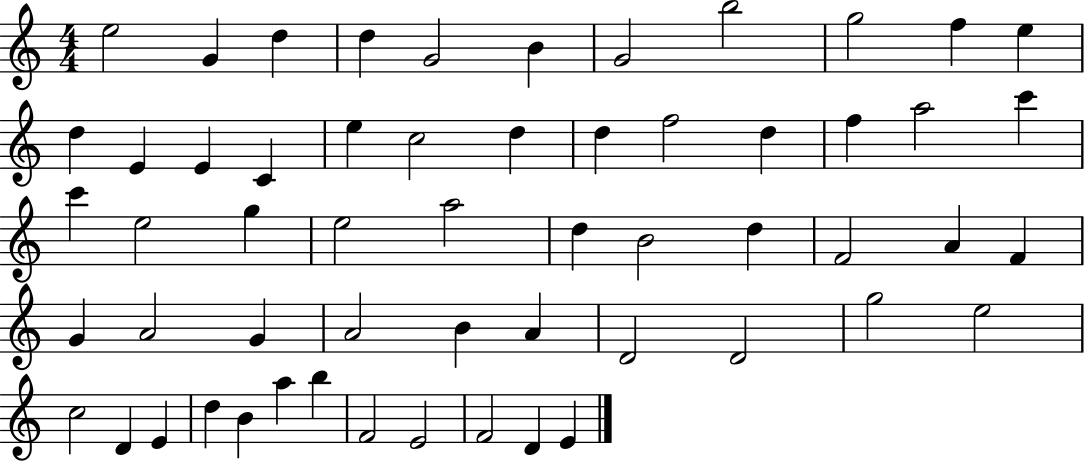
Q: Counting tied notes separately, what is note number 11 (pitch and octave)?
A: E5